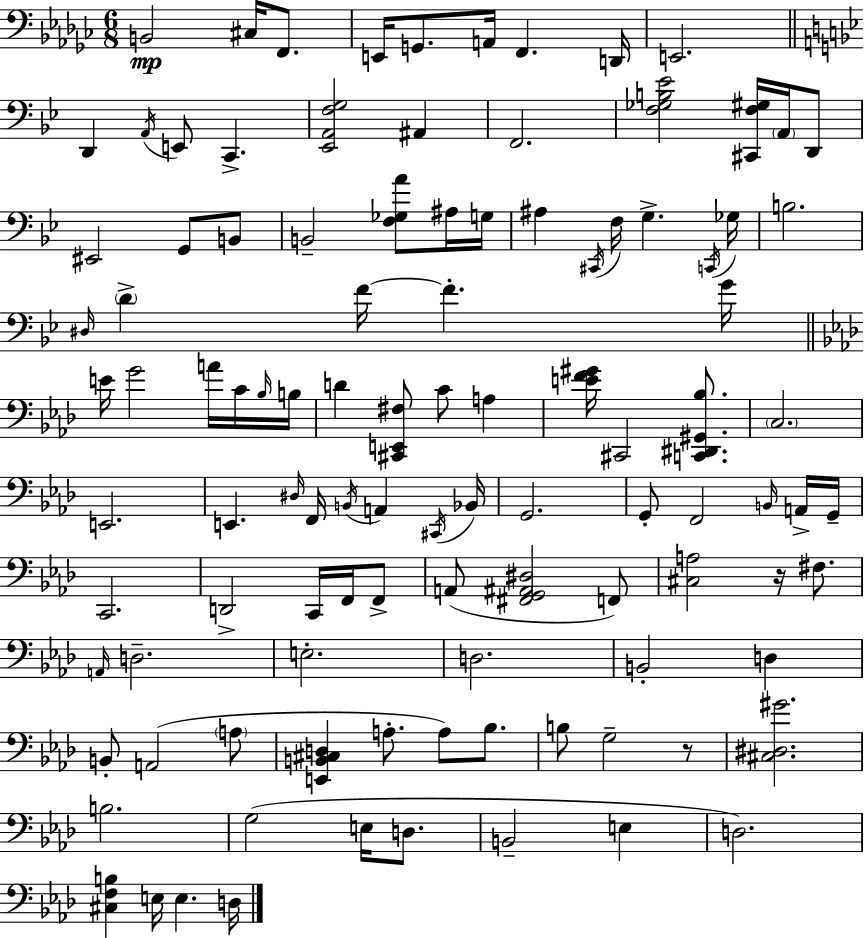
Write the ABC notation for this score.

X:1
T:
M:6/8
L:1/8
K:Ebm clef=bass
!mp!=B,,4 ^C,/2 F,,3/2 | =E,,/2 =G,,3/2 =A,,/2 F,,3 =D,,/2 | =E,,6 ||
K:Gm clef=bass
D,,2 {/A,,/2} =E,, !accent!C,,3 | [E,,A,,F,G,]4 ^A,,2 | F,,6 | [F,_G,=B,E]4 [^C,,F,^G,]/2 A,,/2 D,, |
^E,,4 G,, =B,, | !tenuto!=B,,4 [F,_G,A] ^A,/2 =G,/2 | ^A,2 {/^C,,/2} F,/2 !accent!G,3 {/=C,,/2} _G,/2 | =B,6 |
{^D,/2} !accent!=D2 F/2- .F3 G/2 ||
K:Fm clef=bass
=E/2 G4 =A/2 C/2 {B,/2} =B,/2 | =D2 [^C,,=E,,^F,] =C =A,2 | [=EF^G]/2 ^C,,4 [=C,,^D,,^G,,B,]3/2 | C,6 |
=E,,6 | =E,,3 {^D,/2} F,,/2 {/=B,,/2} =A,,2 {/^C,,/2} _B,,/2 | G,,6 | .G,, F,,4 {=B,,/2} !accent!=A,,/2 !tenuto!G,,/2 |
C,,6 | !accent!=D,,4 C,,/2 F,,/2 !accent!F,, | (=A,, [^F,,G,,^A,,^D,]4 =F,,) | [^C,=A,]4 z/2 ^F,3/2 |
{=A,,/2} !tenuto!=D,6 | .=E,6 | =D,6 | .=B,,4 =D,2 |
.=B,, (=A,,4 =A, | [=E,,=B,,^C,=D,]2 .=A,3/2 =A,) _B,3/2 | =B, !tenuto!G,4 z | [^C,^D,^G]6 |
=B,6 | (G,4 =E,/2 =D,3/2 | !tenuto!=B,,4 =E,2 | =D,6) |
[^C,F,=B,]2 =E,/2 =E,3 =D,/2 |]